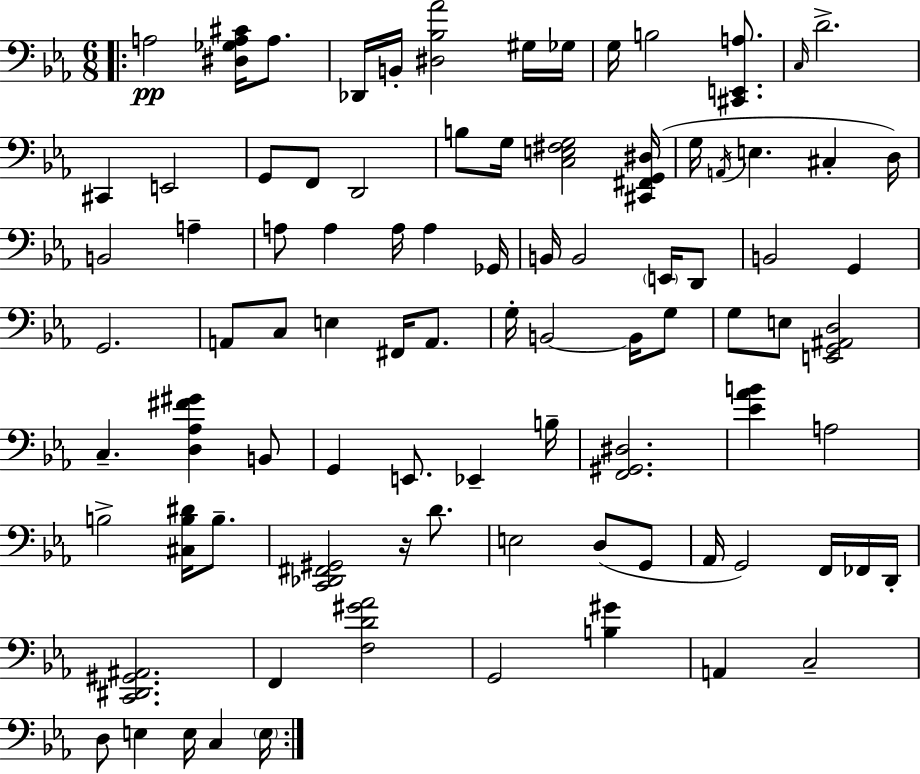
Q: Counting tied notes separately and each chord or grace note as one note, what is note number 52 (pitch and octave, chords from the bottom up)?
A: E3